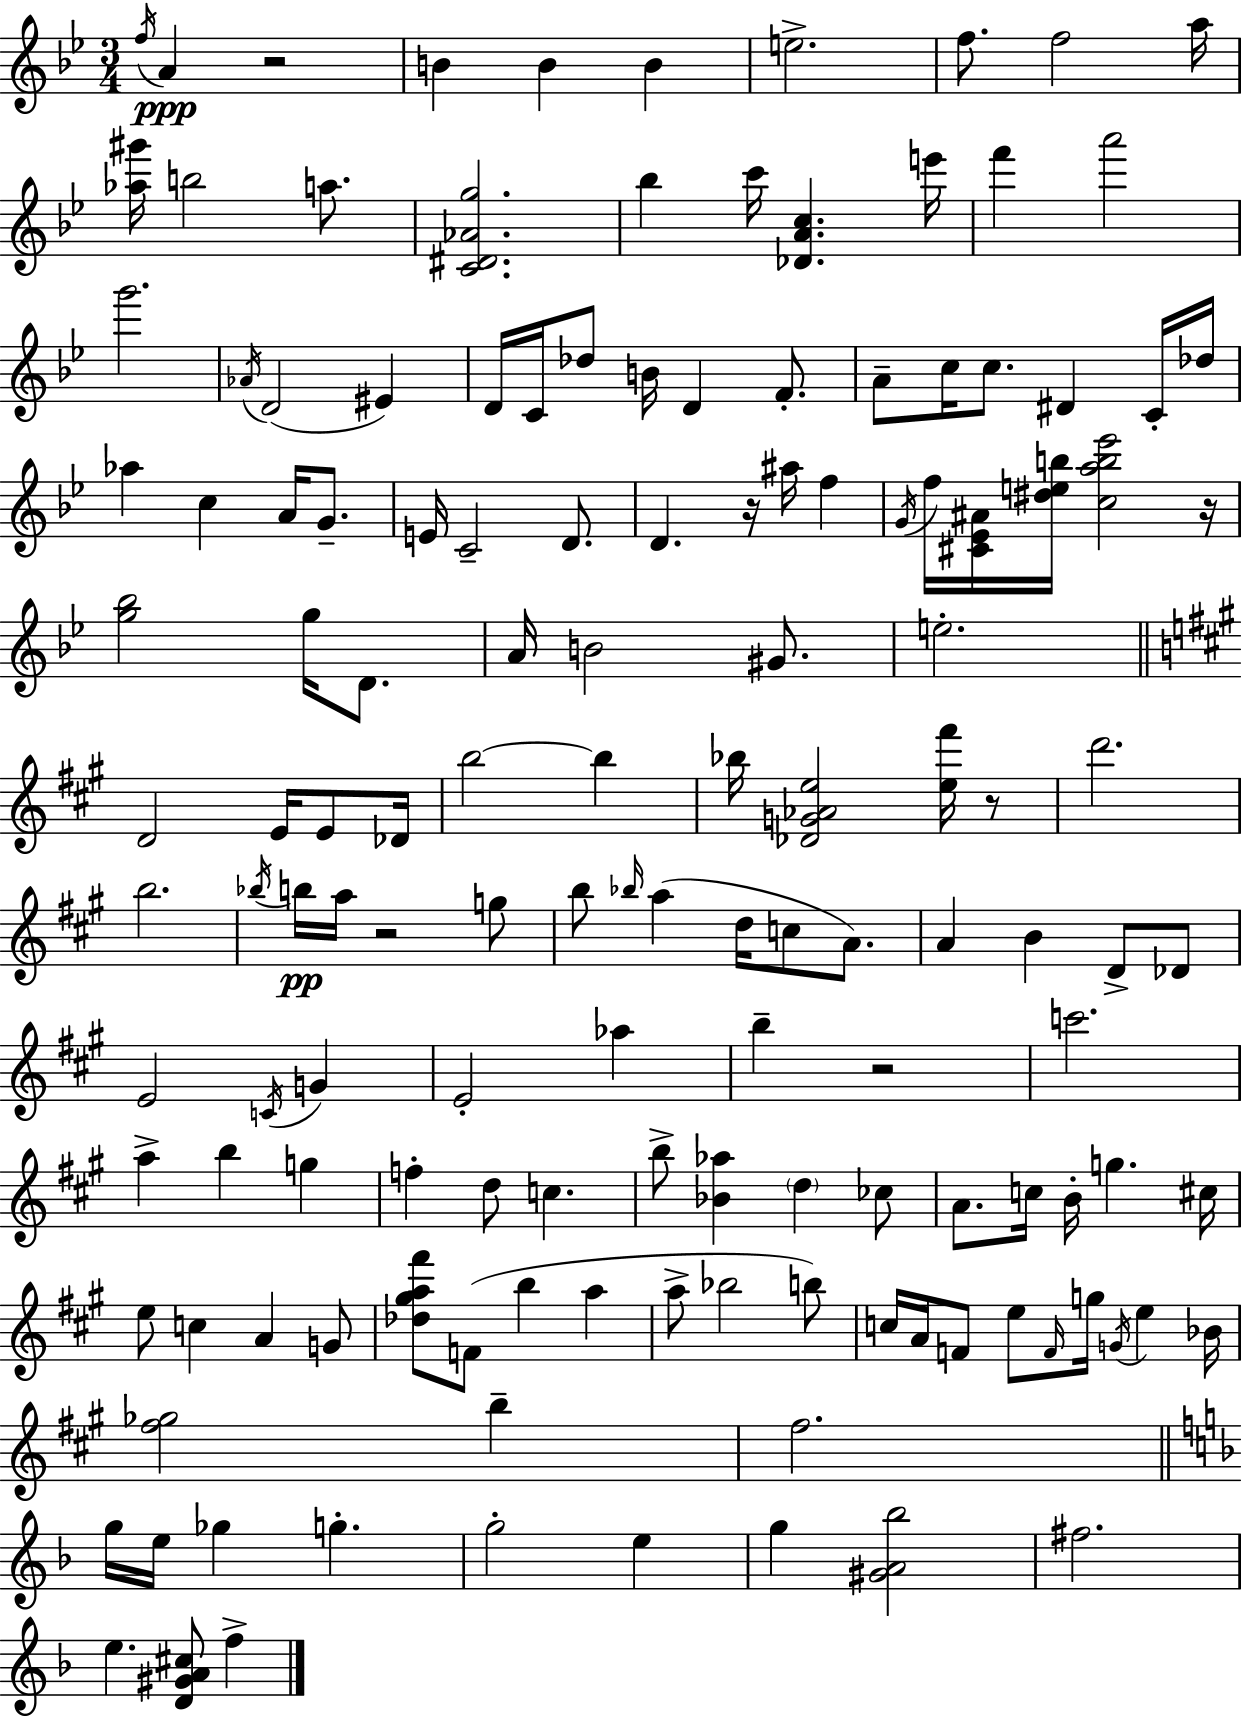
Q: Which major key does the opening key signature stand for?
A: Bb major